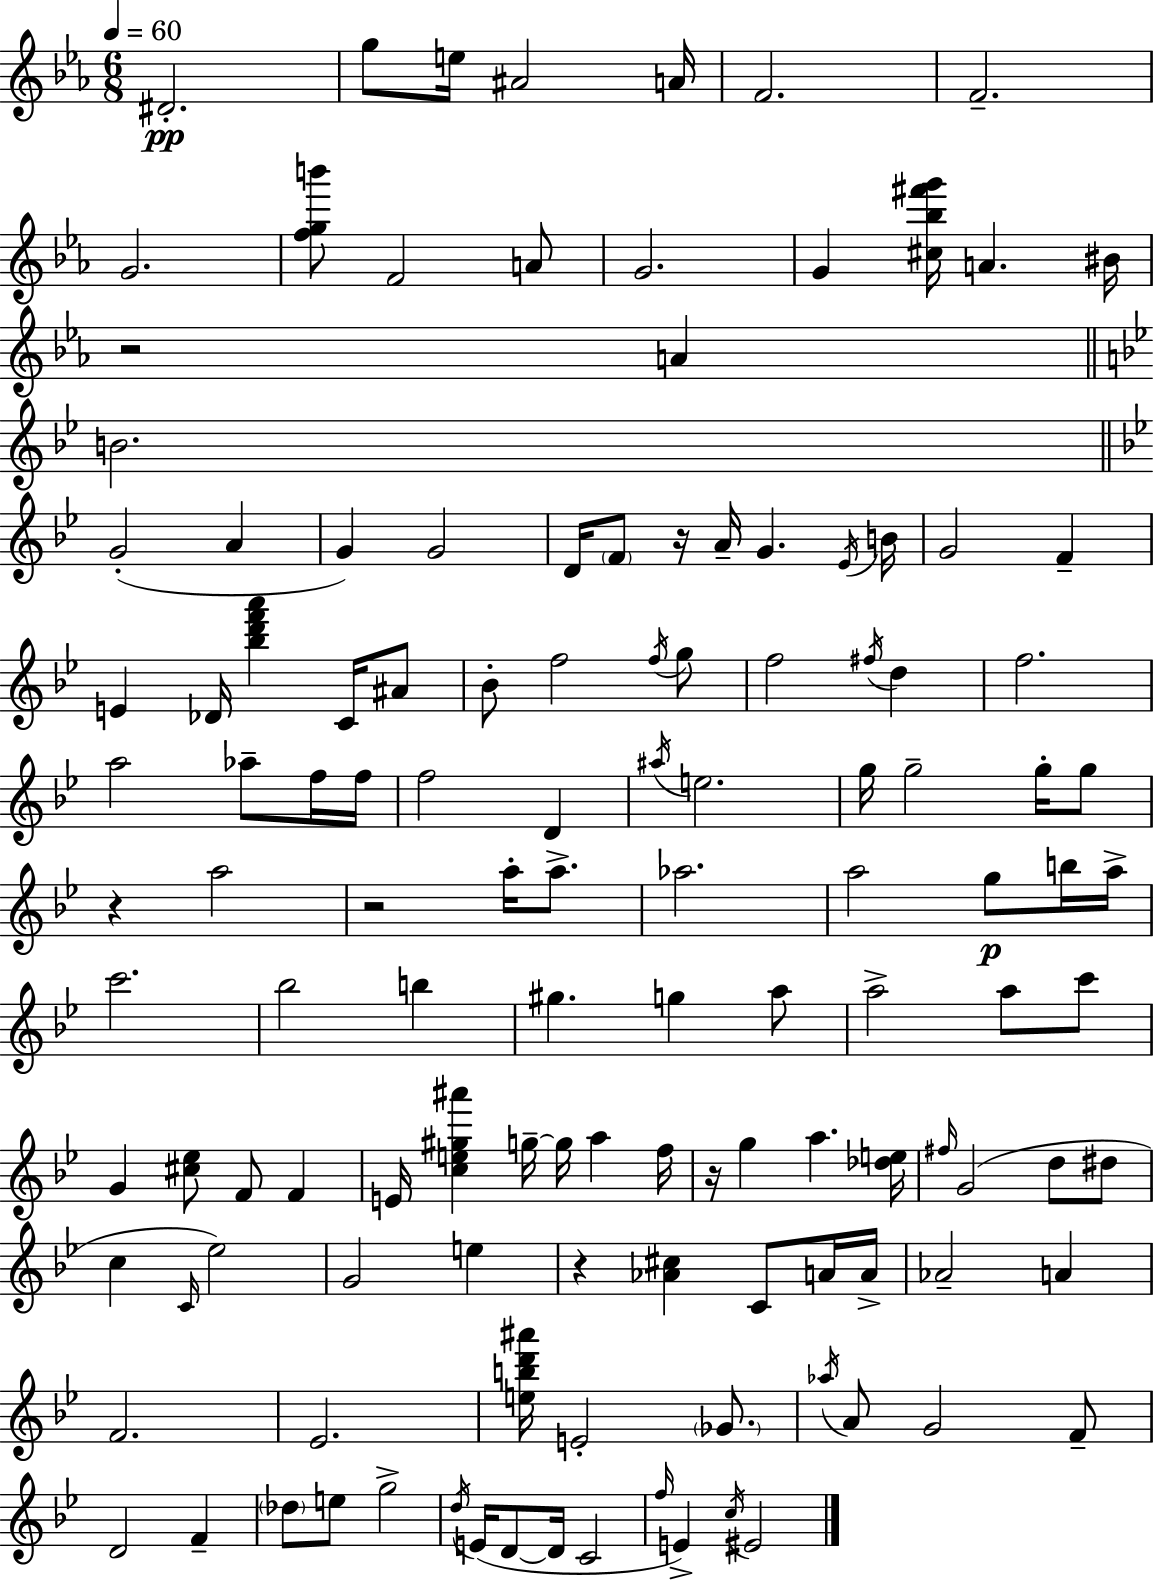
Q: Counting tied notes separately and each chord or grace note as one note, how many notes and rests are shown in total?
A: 129